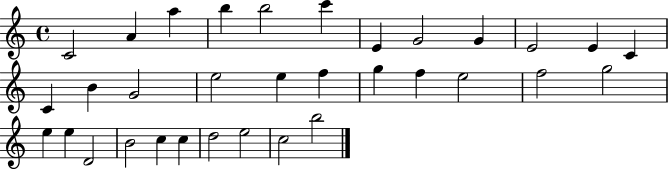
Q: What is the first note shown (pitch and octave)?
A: C4